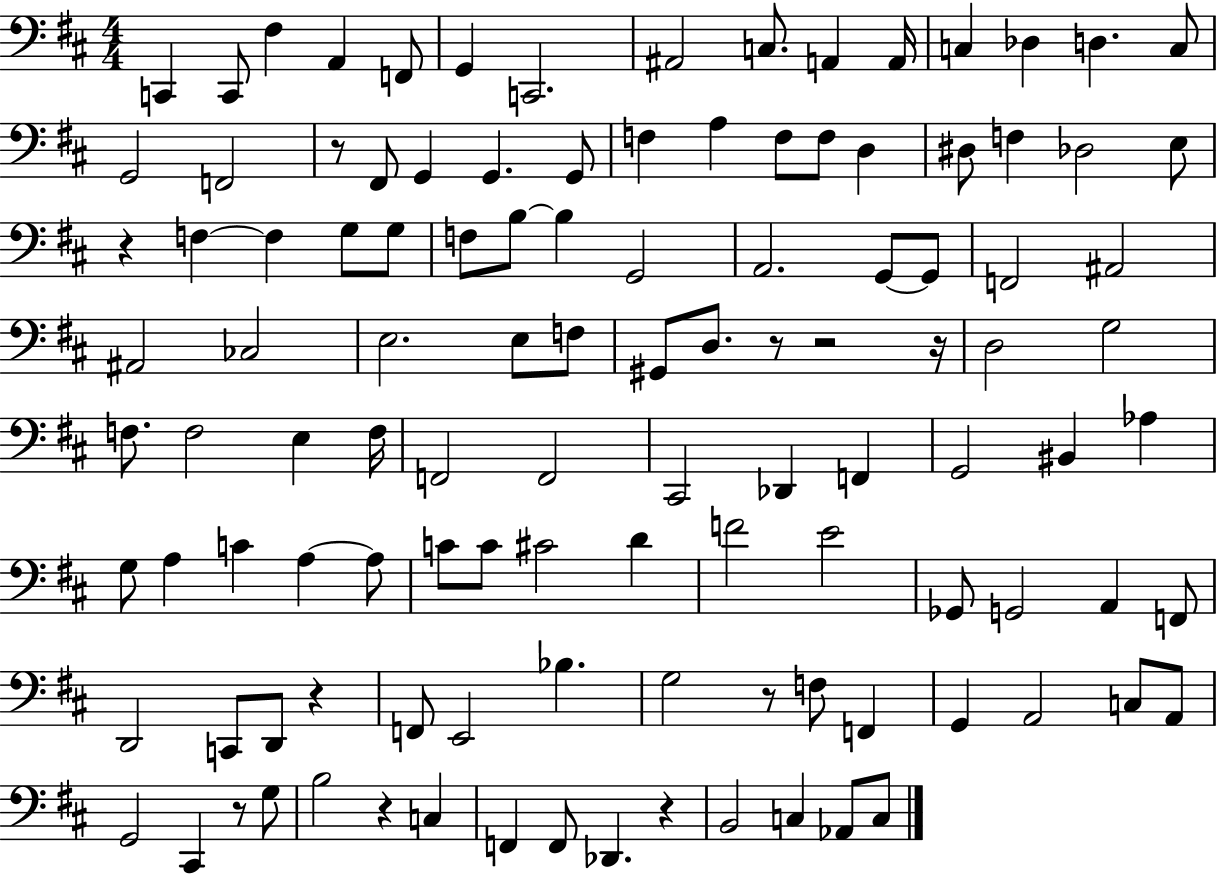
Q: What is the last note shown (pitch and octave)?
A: C3